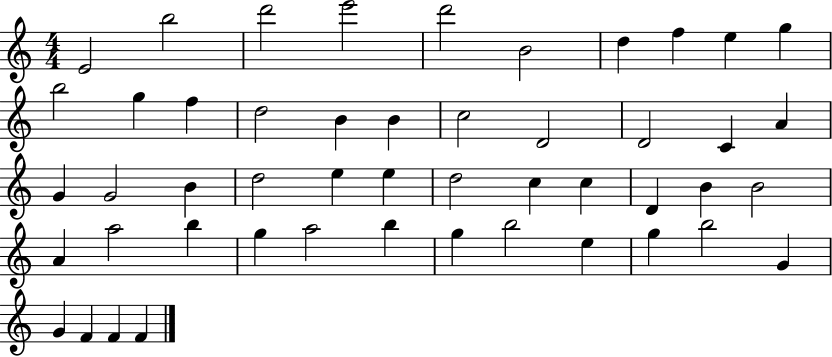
X:1
T:
M:4/4
L:1/8
K:C
E4 b4 | d'4 e'4 | d'4 B4 | d2 f2 e2 g2 |
b4 g2 f2 | d4 B2 B2 | c4 D4 | D4 C2 A2 |
G2 G4 B2 | d4 e2 e2 | d4 c2 c2 | D2 B2 B4 |
A2 a4 b2 | g2 a4 b2 | g2 b4 e2 | g2 b4 G2 |
G2 F2 F2 F2 |]